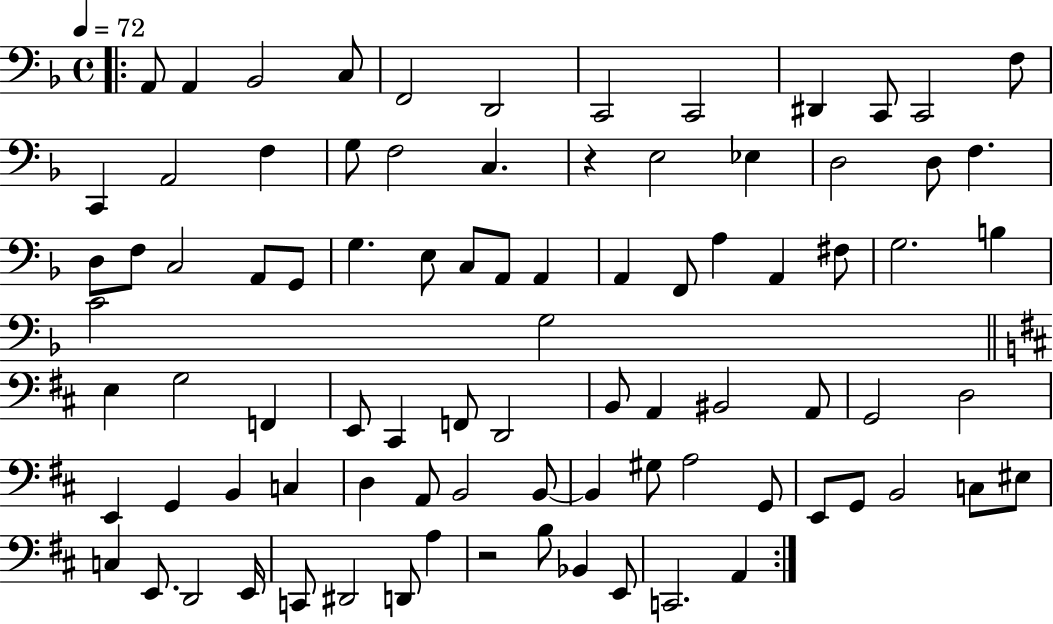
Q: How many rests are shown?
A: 2